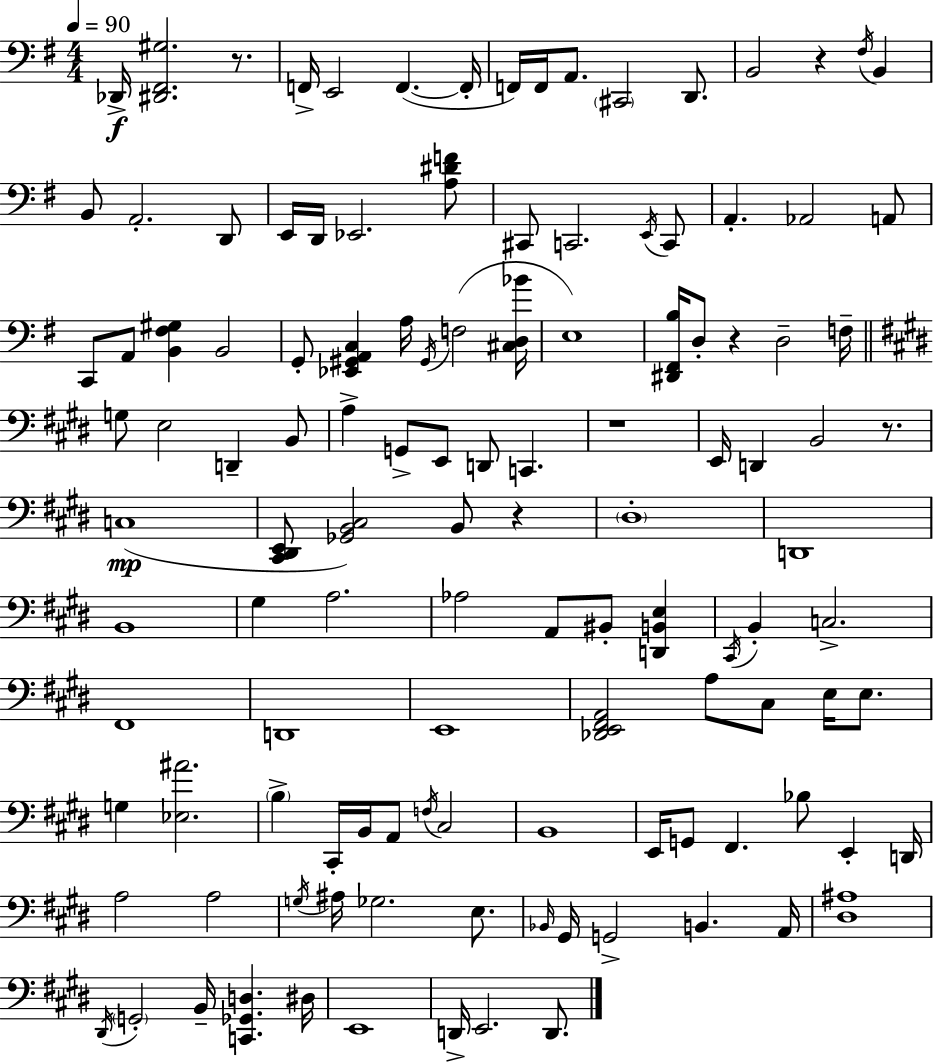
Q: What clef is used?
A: bass